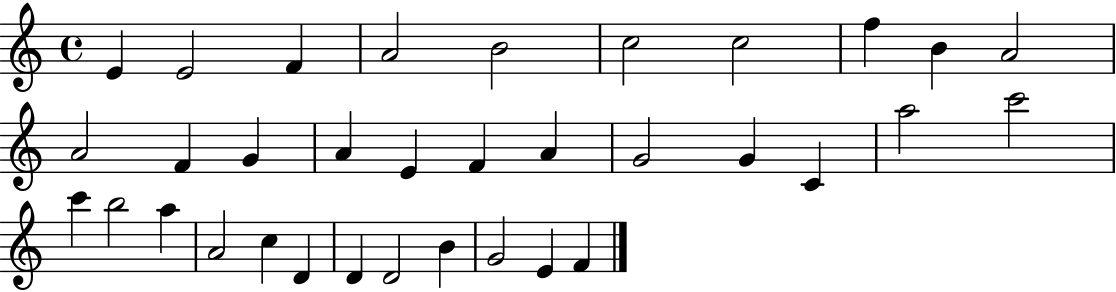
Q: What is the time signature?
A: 4/4